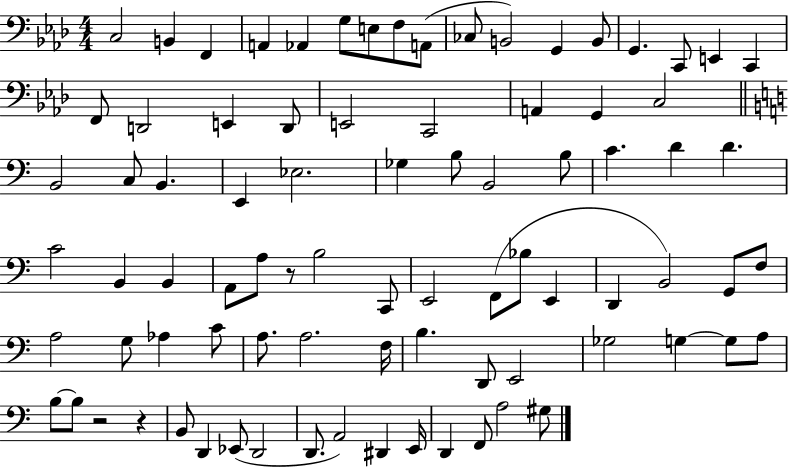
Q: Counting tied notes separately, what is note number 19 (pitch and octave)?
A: D2